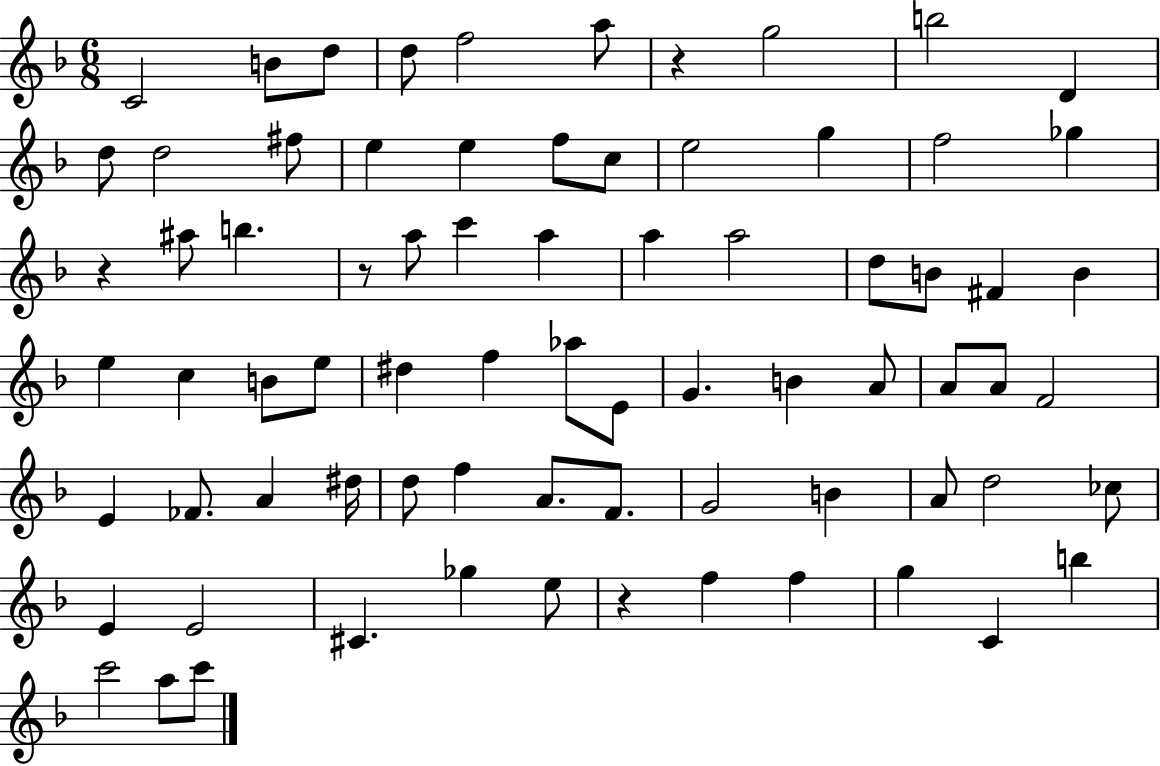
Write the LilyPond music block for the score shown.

{
  \clef treble
  \numericTimeSignature
  \time 6/8
  \key f \major
  c'2 b'8 d''8 | d''8 f''2 a''8 | r4 g''2 | b''2 d'4 | \break d''8 d''2 fis''8 | e''4 e''4 f''8 c''8 | e''2 g''4 | f''2 ges''4 | \break r4 ais''8 b''4. | r8 a''8 c'''4 a''4 | a''4 a''2 | d''8 b'8 fis'4 b'4 | \break e''4 c''4 b'8 e''8 | dis''4 f''4 aes''8 e'8 | g'4. b'4 a'8 | a'8 a'8 f'2 | \break e'4 fes'8. a'4 dis''16 | d''8 f''4 a'8. f'8. | g'2 b'4 | a'8 d''2 ces''8 | \break e'4 e'2 | cis'4. ges''4 e''8 | r4 f''4 f''4 | g''4 c'4 b''4 | \break c'''2 a''8 c'''8 | \bar "|."
}